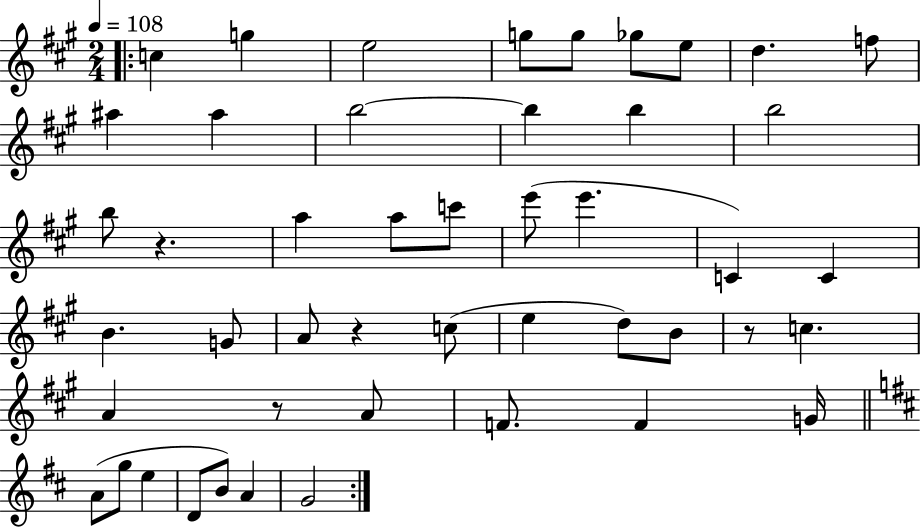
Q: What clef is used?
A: treble